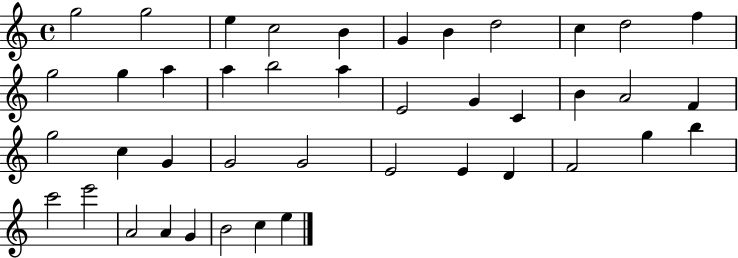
{
  \clef treble
  \time 4/4
  \defaultTimeSignature
  \key c \major
  g''2 g''2 | e''4 c''2 b'4 | g'4 b'4 d''2 | c''4 d''2 f''4 | \break g''2 g''4 a''4 | a''4 b''2 a''4 | e'2 g'4 c'4 | b'4 a'2 f'4 | \break g''2 c''4 g'4 | g'2 g'2 | e'2 e'4 d'4 | f'2 g''4 b''4 | \break c'''2 e'''2 | a'2 a'4 g'4 | b'2 c''4 e''4 | \bar "|."
}